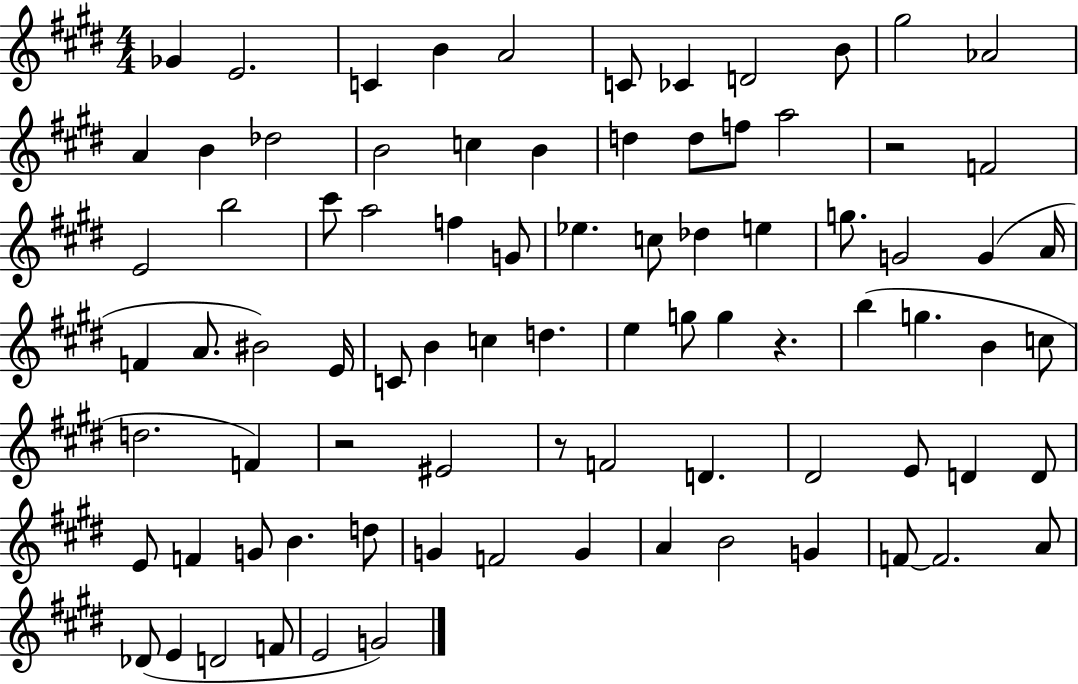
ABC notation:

X:1
T:
M:4/4
L:1/8
K:E
_G2 E6 | =C2 B2 A4 | =C _C2 =D4 B | g4 _A4 |
A2 B2 _d4 | B4 =c2 B2 | =d2 =d =f a4 | z4 =F4 |
E4 b4 | c' a4 =f2 =G | _e3 =c _d2 =e2 | =g3/2 =G4 (=G2 A/2 |
=F2 A3/2 ^B4) E/2 | =C B2 =c2 =d3 | e2 =g =g2 z3 | (b2 =g3 B2 =c |
=d6 =F2) | z4 ^E4 | z =F4 =D3 | D4 E =D2 =D |
E =F2 =G B3 =d | =G2 =F4 =G2 | A2 B4 =G2 | =F- =F6 A |
(_D E2 =D4 =F | E4 =G4) |]